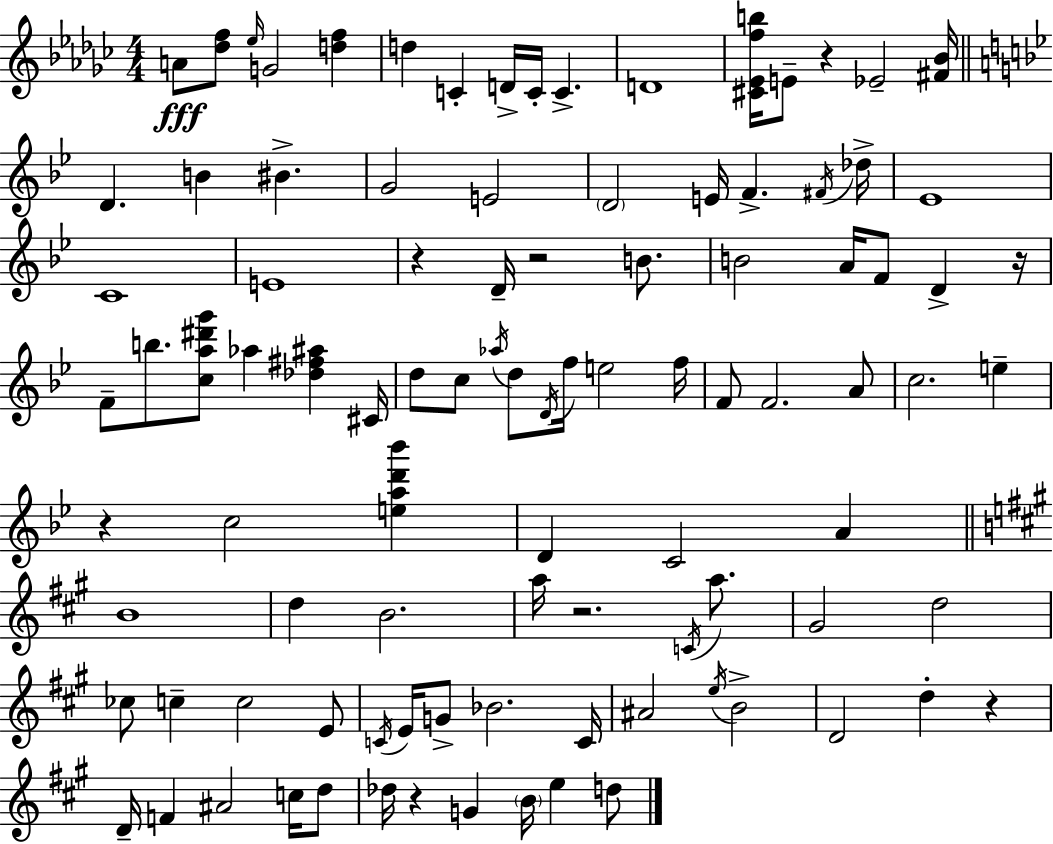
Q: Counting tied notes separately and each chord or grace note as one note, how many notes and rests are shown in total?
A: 98